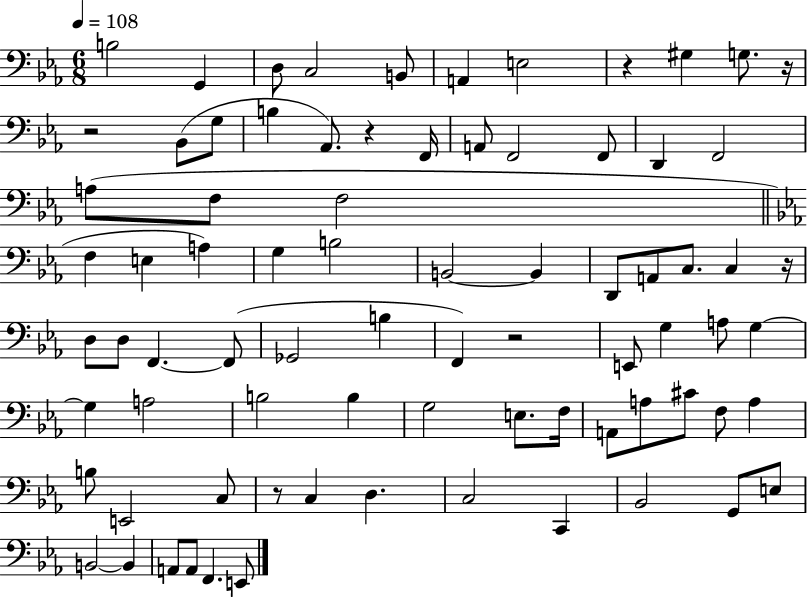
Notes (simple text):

B3/h G2/q D3/e C3/h B2/e A2/q E3/h R/q G#3/q G3/e. R/s R/h Bb2/e G3/e B3/q Ab2/e. R/q F2/s A2/e F2/h F2/e D2/q F2/h A3/e F3/e F3/h F3/q E3/q A3/q G3/q B3/h B2/h B2/q D2/e A2/e C3/e. C3/q R/s D3/e D3/e F2/q. F2/e Gb2/h B3/q F2/q R/h E2/e G3/q A3/e G3/q G3/q A3/h B3/h B3/q G3/h E3/e. F3/s A2/e A3/e C#4/e F3/e A3/q B3/e E2/h C3/e R/e C3/q D3/q. C3/h C2/q Bb2/h G2/e E3/e B2/h B2/q A2/e A2/e F2/q. E2/e